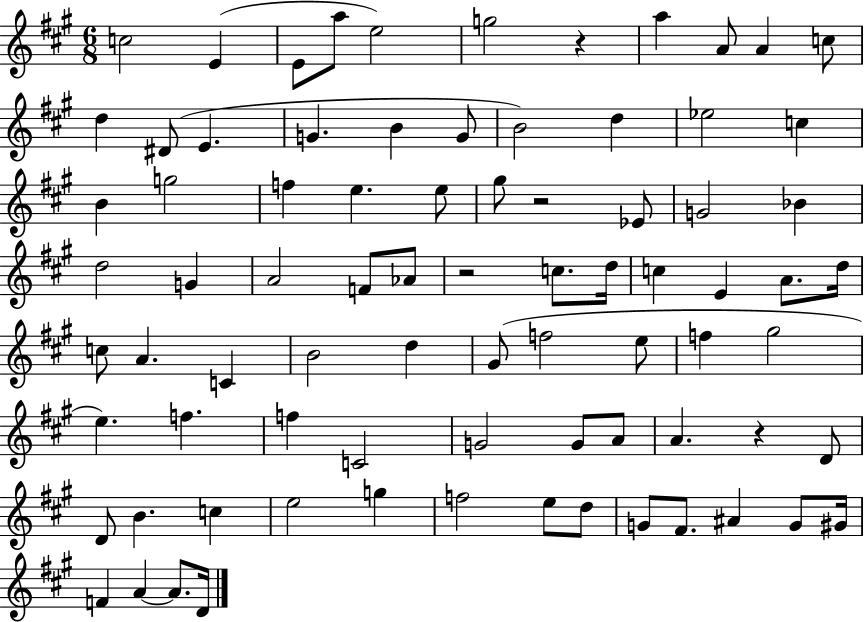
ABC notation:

X:1
T:
M:6/8
L:1/8
K:A
=c4 (E2 | E a e4) | =g4 z2 | a2 A A2 =c |
d2 (^D E3 | =G3 B2 =G | B4) d2 | _e4 =c2 |
B2 =g4 | =f2 e3 e | g z4 _E | =G4 _B2 |
d4 =G2 | A4 =F _A | z4 =c3/2 d/2 | =c2 E2 A3/2 d/2 |
=c A3 =C2 | B4 d2 | (G =f4 e | =f2 g4 |
e3) =f3 | =f2 =C4 | =G4 =G A | A3 z2 D |
D B3 =c2 | e4 =g2 | =f4 e d | =G F3/2 ^A2 =G ^G/2 |
=F2 A2- A3/2 D/2 |]